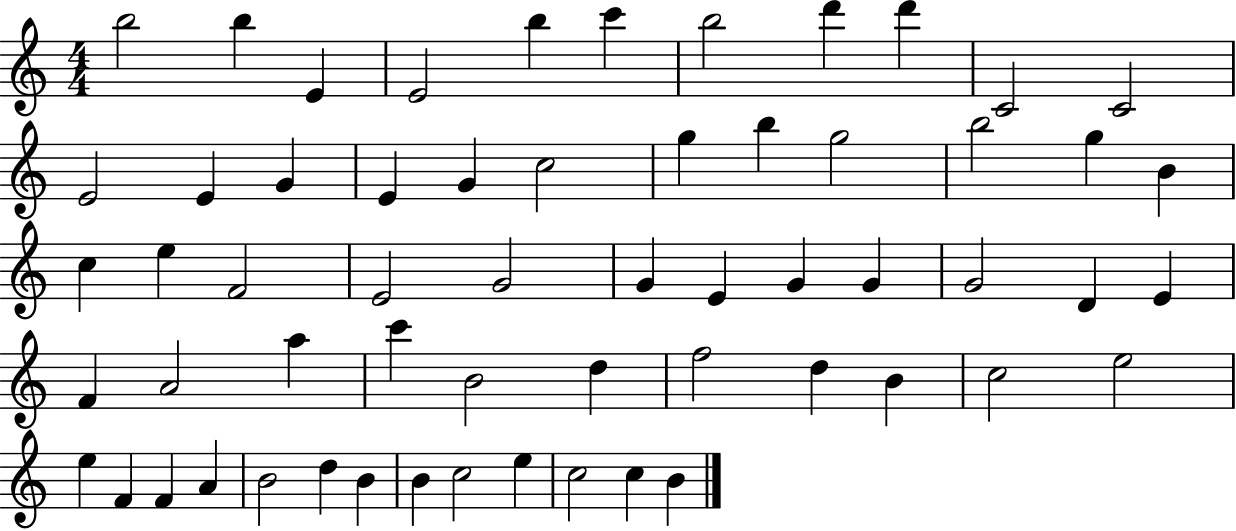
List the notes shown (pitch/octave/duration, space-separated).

B5/h B5/q E4/q E4/h B5/q C6/q B5/h D6/q D6/q C4/h C4/h E4/h E4/q G4/q E4/q G4/q C5/h G5/q B5/q G5/h B5/h G5/q B4/q C5/q E5/q F4/h E4/h G4/h G4/q E4/q G4/q G4/q G4/h D4/q E4/q F4/q A4/h A5/q C6/q B4/h D5/q F5/h D5/q B4/q C5/h E5/h E5/q F4/q F4/q A4/q B4/h D5/q B4/q B4/q C5/h E5/q C5/h C5/q B4/q